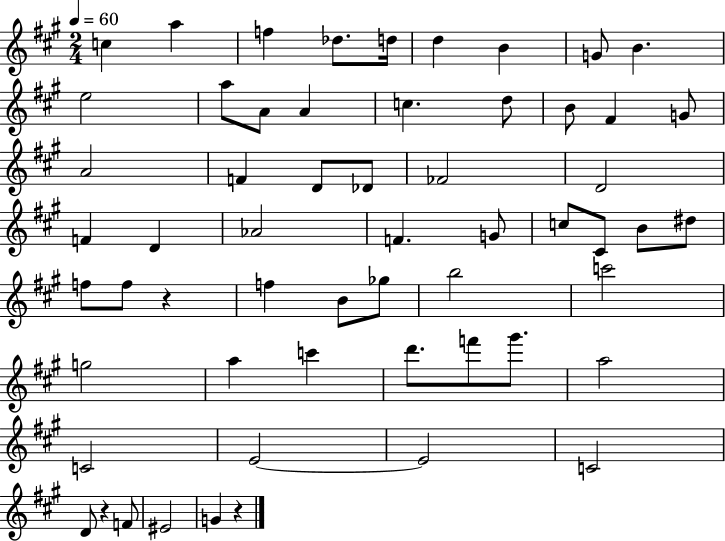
C5/q A5/q F5/q Db5/e. D5/s D5/q B4/q G4/e B4/q. E5/h A5/e A4/e A4/q C5/q. D5/e B4/e F#4/q G4/e A4/h F4/q D4/e Db4/e Fb4/h D4/h F4/q D4/q Ab4/h F4/q. G4/e C5/e C#4/e B4/e D#5/e F5/e F5/e R/q F5/q B4/e Gb5/e B5/h C6/h G5/h A5/q C6/q D6/e. F6/e G#6/e. A5/h C4/h E4/h E4/h C4/h D4/e R/q F4/e E#4/h G4/q R/q